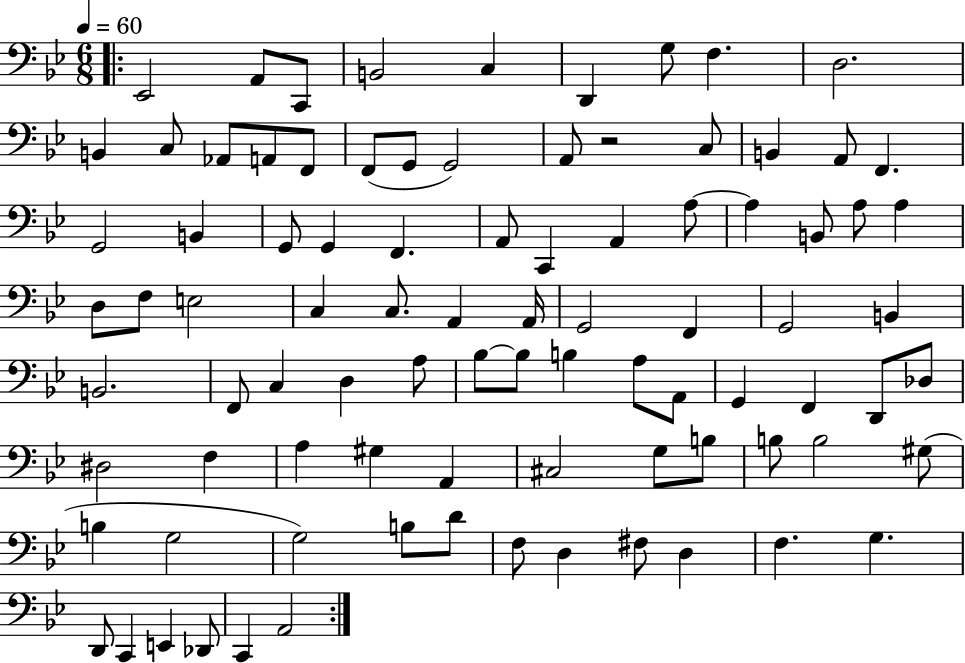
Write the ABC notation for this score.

X:1
T:
M:6/8
L:1/8
Q:1/4=60
K:Bb clef=bass
|: E,,4 A,, C,, | =B,,4 C,2 | D,,2 G, F,3 | D,6 |
=B,,2 C, _A,, =A,, F,, | (F,, G,, G,,4) | A,, z4 C, | =B,,2 A,, F,,3 |
G,,4 =B,,2 | G,, G,,2 F,,3 | A,, C,,2 A,,2 A,- | A,2 =B,, A, A,2 |
D, F, =E,4 | C,2 C,3/2 A,,2 A,,/2 | G,,4 F,,2 | G,,4 =B,,2 |
=B,,6 | F,, C,2 D,2 A, | B,- B, =B,2 A, A,, | G,,2 F,,2 D,, _D, |
^D,4 F,2 | A,2 ^G,2 A,,2 | ^C,4 G, =B, | =B, =B,4 (^G, |
=B,2 G,4 | G,4) =B, D | F, D,2 ^F, D,2 | F,3 G,3 |
D,, C,,2 =E,,2 _D,, | C,,2 A,,4 :|